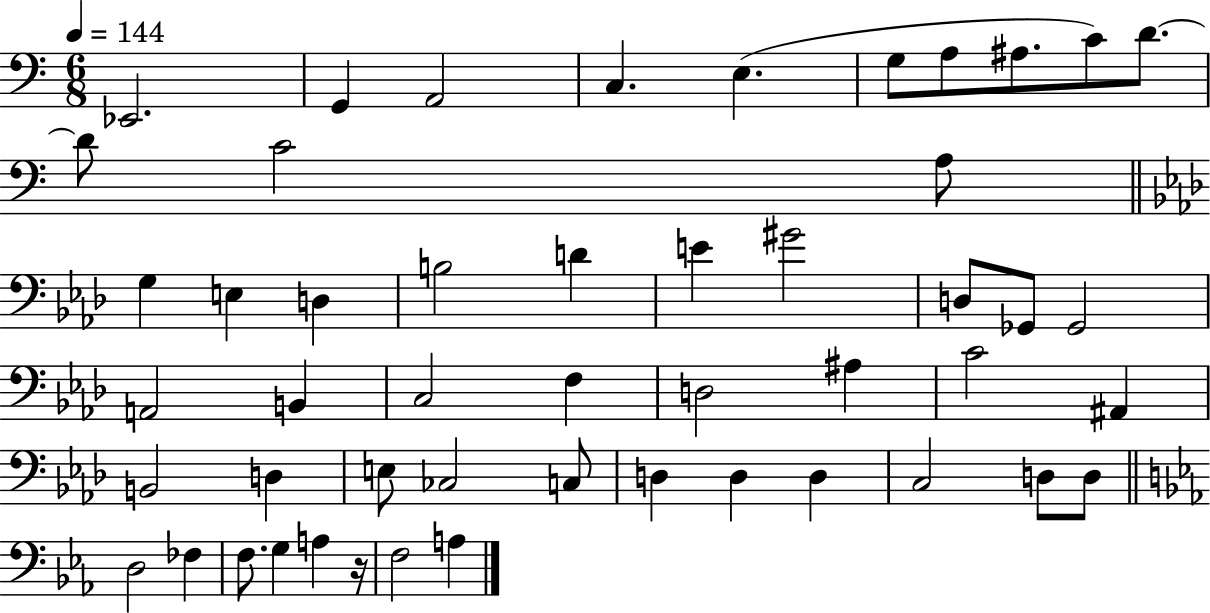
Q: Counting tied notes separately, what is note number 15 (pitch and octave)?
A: E3